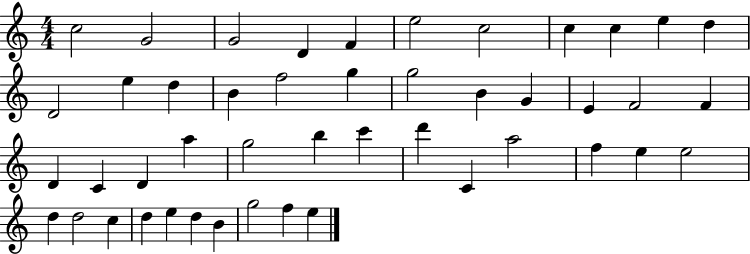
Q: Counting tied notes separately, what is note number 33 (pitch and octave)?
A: A5